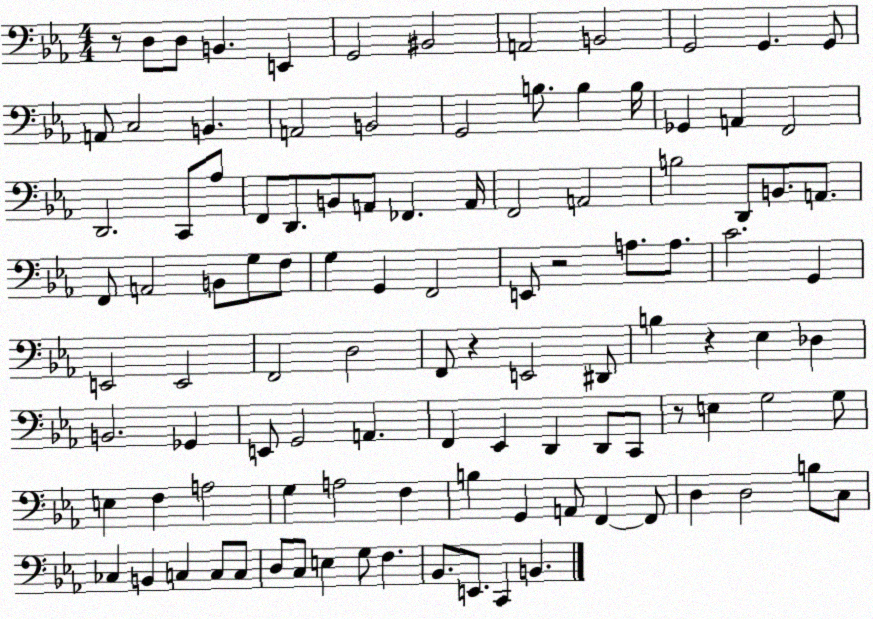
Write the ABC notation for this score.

X:1
T:
M:4/4
L:1/8
K:Eb clef=bass
z D, D, =B,,3 =E,,2 | G,,4 ^B,,4 | =A,,4 =B,,4 | G,,4 G,,3 G,, |
=A,, C,4 =B,,3 | =A,,4 =B,,4 | G,,4 =B,3/2 =B,2 =B,/2 | _G,,2 =A,,2 F,,4 |
D,,6 C,, A, | F,, D,,3/2 =B,, =A,, _F,,3 =A,,/2 | F,,4 =A,,4 | =B,4 D,, =B,,3/2 =A,,3/2 |
F,, =A,,4 =B,, G, F, | G,2 G,,2 F,,4 | =E,, z4 =A,3/2 =A,3/2 | C6 G,,2 |
=E,,4 =E,,4 | F,,4 D,4 | F,, z2 =E,,4 ^D,, | =B,2 z2 E,2 _D,2 |
=B,,6 _G,,2 | =E,, G,,4 =A,,3 | F,,2 E,,2 D,,2 D,, C,, | z =E,2 G,4 G, |
=E,2 F,2 =A,4 | G,2 =A,4 F,2 | =B,2 G,,2 =A,, F,,2- F,, | D,2 D,4 =B, C, |
_C,2 =B,,2 =C,2 =C, =C, | D, C, =E,2 G, F,3 | B,,3/2 =E,,3/2 C,,2 =B,,3 |]